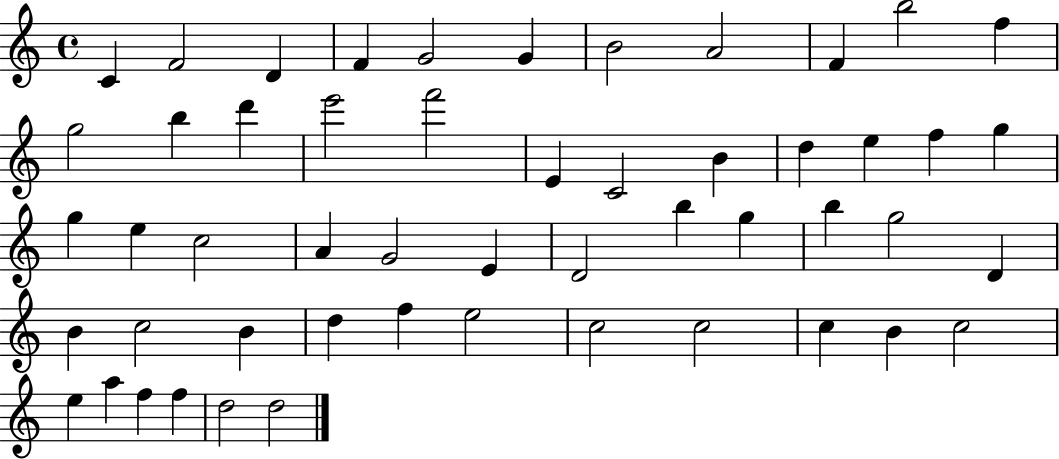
X:1
T:
M:C
L:1/8
K:C
C2 F4 D2 | F2 G4 G2 | B4 A4 | F2 b4 f2 |
g4 b2 d'2 | e'4 f'4 | E2 C4 B2 | d2 e2 f2 g2 |
g2 e2 c4 | A2 G4 E2 | D4 b2 g2 | b2 g4 D2 |
B2 c4 B2 | d2 f2 e4 | c4 c4 | c2 B2 c4 |
e2 a2 f2 f2 | d4 d4 |]